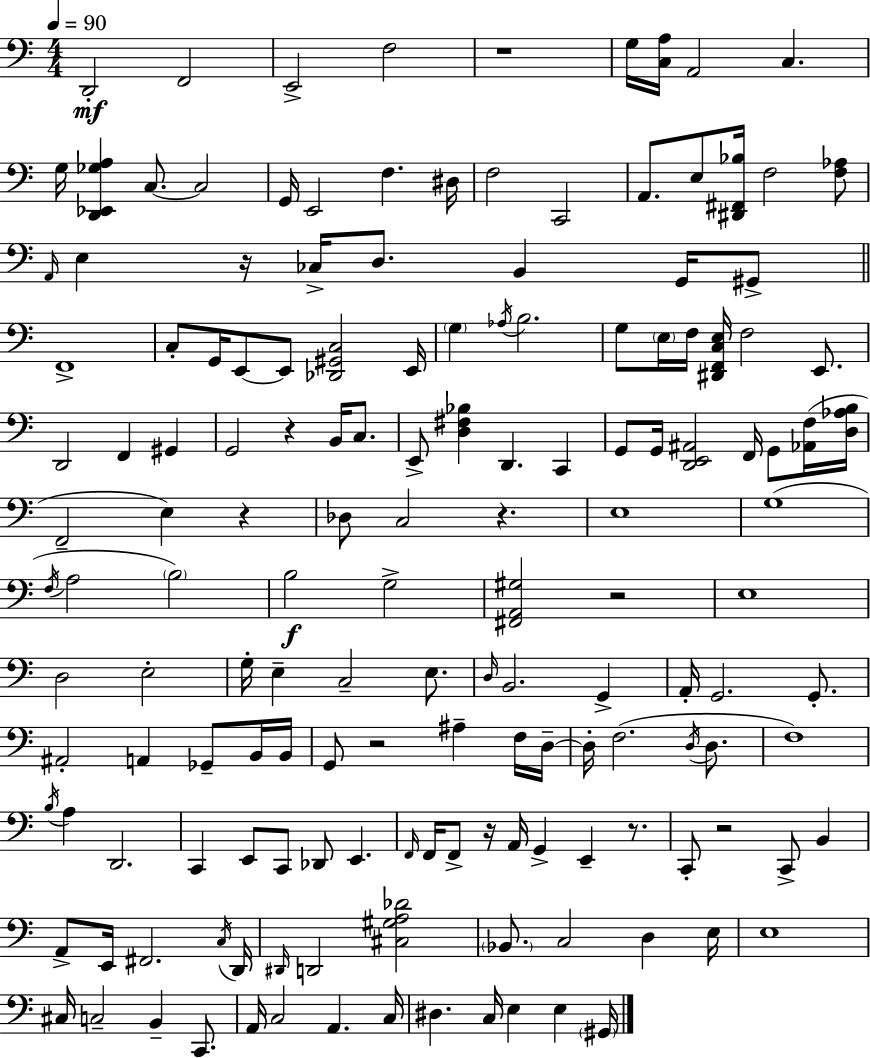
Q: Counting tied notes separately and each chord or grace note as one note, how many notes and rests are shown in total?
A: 155